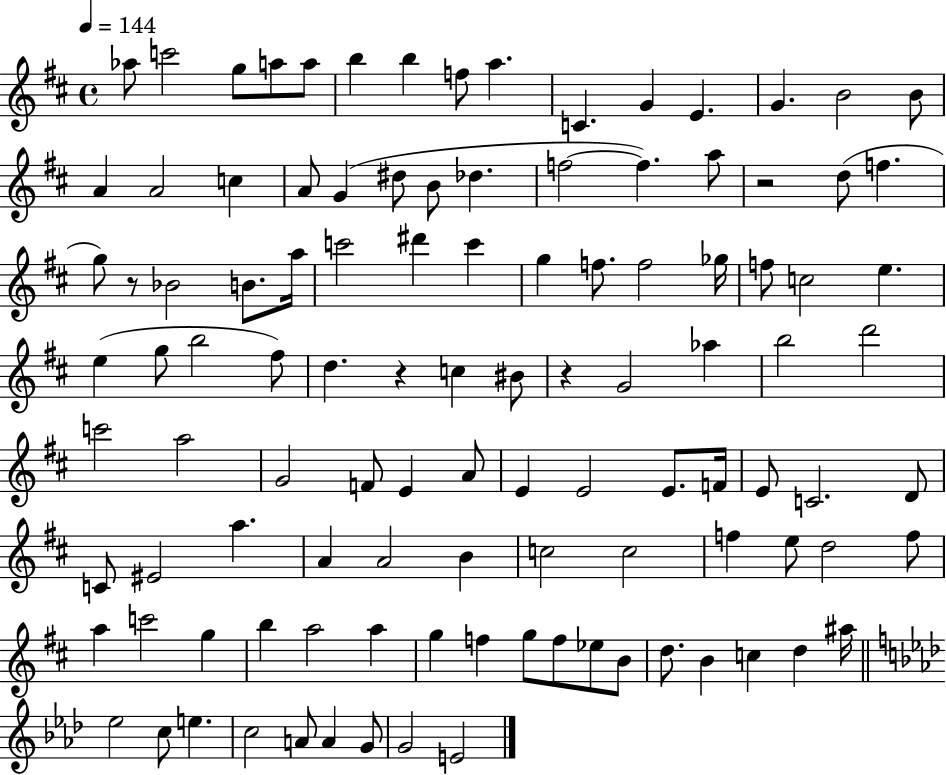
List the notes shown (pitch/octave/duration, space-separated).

Ab5/e C6/h G5/e A5/e A5/e B5/q B5/q F5/e A5/q. C4/q. G4/q E4/q. G4/q. B4/h B4/e A4/q A4/h C5/q A4/e G4/q D#5/e B4/e Db5/q. F5/h F5/q. A5/e R/h D5/e F5/q. G5/e R/e Bb4/h B4/e. A5/s C6/h D#6/q C6/q G5/q F5/e. F5/h Gb5/s F5/e C5/h E5/q. E5/q G5/e B5/h F#5/e D5/q. R/q C5/q B#4/e R/q G4/h Ab5/q B5/h D6/h C6/h A5/h G4/h F4/e E4/q A4/e E4/q E4/h E4/e. F4/s E4/e C4/h. D4/e C4/e E#4/h A5/q. A4/q A4/h B4/q C5/h C5/h F5/q E5/e D5/h F5/e A5/q C6/h G5/q B5/q A5/h A5/q G5/q F5/q G5/e F5/e Eb5/e B4/e D5/e. B4/q C5/q D5/q A#5/s Eb5/h C5/e E5/q. C5/h A4/e A4/q G4/e G4/h E4/h